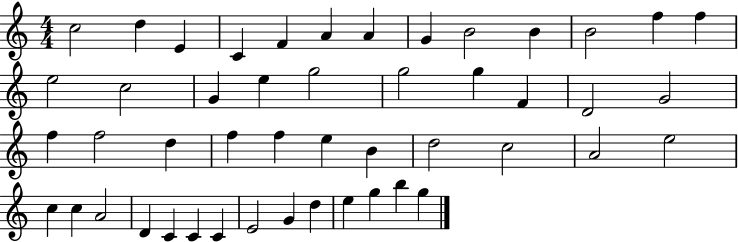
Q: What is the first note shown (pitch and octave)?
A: C5